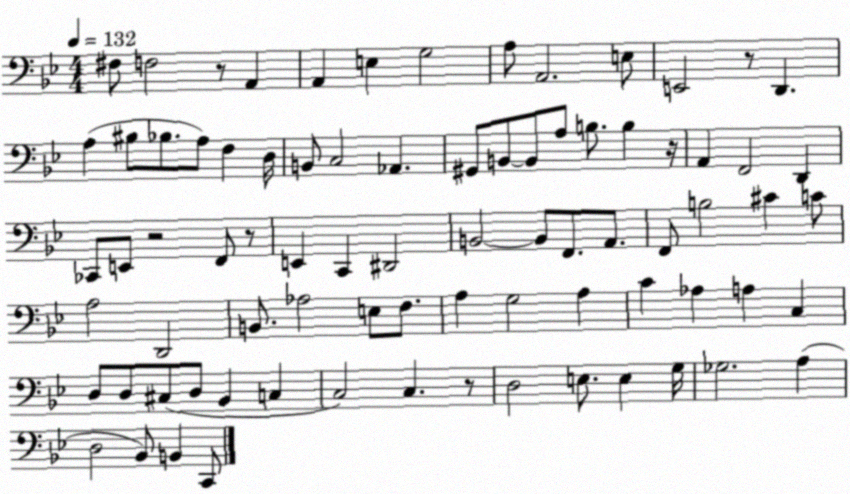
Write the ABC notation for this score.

X:1
T:
M:4/4
L:1/8
Q:1/4=132
K:Bb clef=bass
^F, =F,4 z A,,2 | A,,2 =E,2 G,4 | A, A,,6 =E, | =E,,4 z D,,3 |
(A,2 ^B, _B,3/2 A,) F,2 D,/2 | =B,, C,4 _A,,3 | ^G,, =B,,- =B,, A, =B,3/2 =B,2 z/2 | A,,2 F,,4 D,,2 |
_C,, =E,, z4 F,, z | =E,,2 C,,2 ^D,,4 | =B,,4- =B,, F,,3/2 A,,3/2 | F,, =B,4 ^C2 =C |
A,4 D,,4 | =B,,3/2 _A,4 =E, F,3/2 | A,2 G,4 A,2 | C2 _A,2 =A,2 C,2 |
D, D, (^C, D, B,,2 =C,2 | C,4) C,3 z | D,4 =E,3/2 =E,2 G,/2 | _G,6 (A,2 |
D,4 B,,) =B,,2 C,, |]